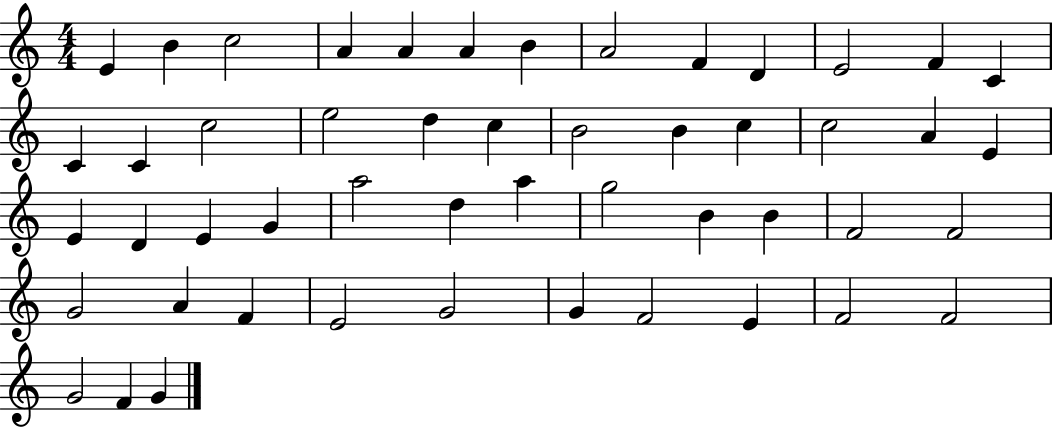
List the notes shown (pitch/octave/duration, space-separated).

E4/q B4/q C5/h A4/q A4/q A4/q B4/q A4/h F4/q D4/q E4/h F4/q C4/q C4/q C4/q C5/h E5/h D5/q C5/q B4/h B4/q C5/q C5/h A4/q E4/q E4/q D4/q E4/q G4/q A5/h D5/q A5/q G5/h B4/q B4/q F4/h F4/h G4/h A4/q F4/q E4/h G4/h G4/q F4/h E4/q F4/h F4/h G4/h F4/q G4/q